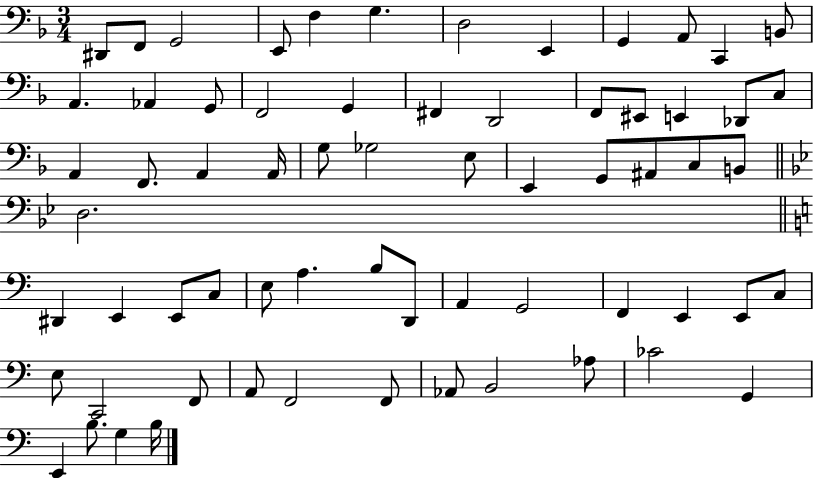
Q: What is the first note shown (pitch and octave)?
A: D#2